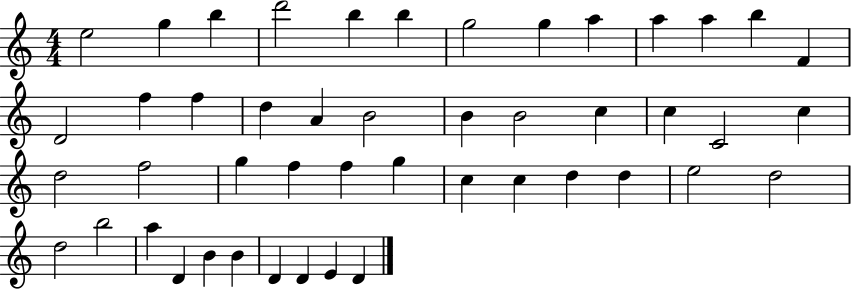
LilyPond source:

{
  \clef treble
  \numericTimeSignature
  \time 4/4
  \key c \major
  e''2 g''4 b''4 | d'''2 b''4 b''4 | g''2 g''4 a''4 | a''4 a''4 b''4 f'4 | \break d'2 f''4 f''4 | d''4 a'4 b'2 | b'4 b'2 c''4 | c''4 c'2 c''4 | \break d''2 f''2 | g''4 f''4 f''4 g''4 | c''4 c''4 d''4 d''4 | e''2 d''2 | \break d''2 b''2 | a''4 d'4 b'4 b'4 | d'4 d'4 e'4 d'4 | \bar "|."
}